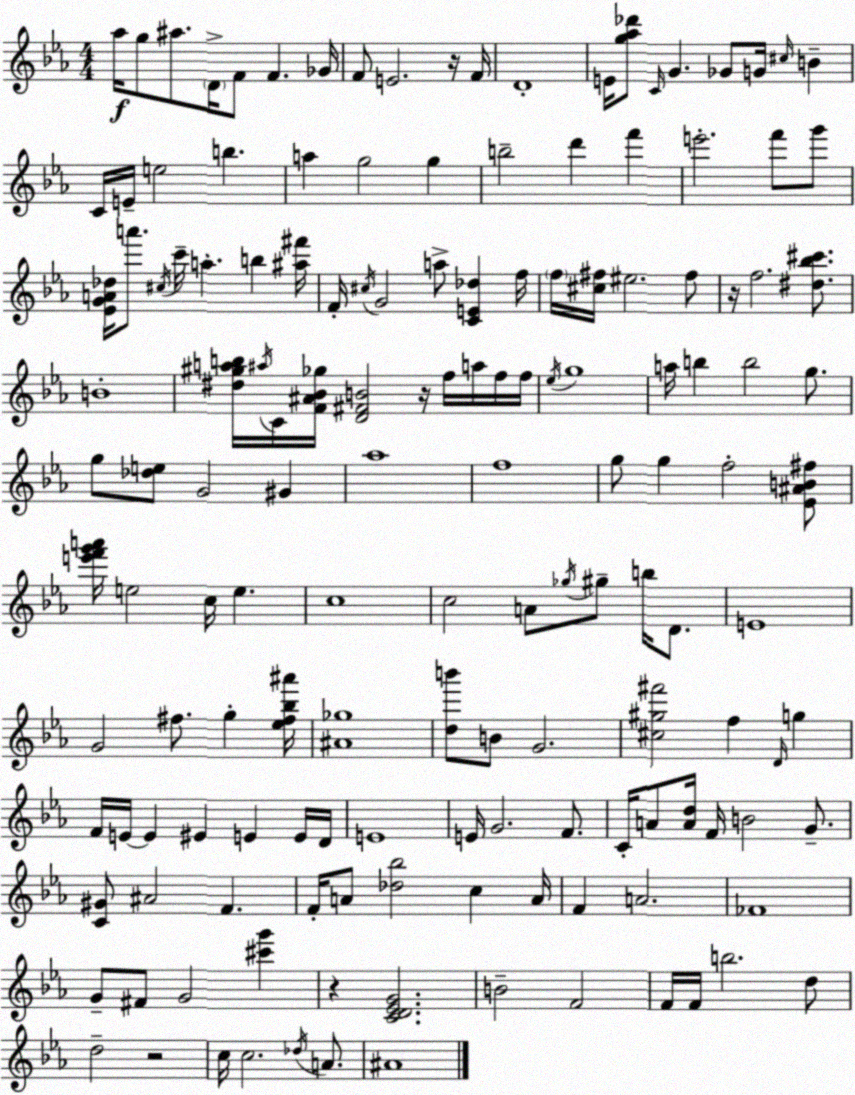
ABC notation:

X:1
T:
M:4/4
L:1/8
K:Eb
!f!a/2 g ^a3/2 !accent!D/2 F F3 _G/2 | F =E6 z/2 F/2 | .D8 | =E/2 [ga_d'] {C/2} G3 _G =G/2 {^c/2} !tenuto!=B2 |
C/2 !tenuto!=E/2 =e4 =b3 | =a2 g4 g2 | !tenuto!=b4 d'2 f'2 | .=e'6 f' g' |
[EG=A_d]/2 =a'3/2 {/^c/2} !tenuto!=c'/2 .=a3 =b2 [^a^f']/2 | .F/2 {/^c/2} G4 !accent!=a [=C=E_d]2 f/2 | f/2 [^c^f]/2 ^e6 ^f | z/2 f6 [^db^c']3/2 |
.=B8 | [^d^g=a=b]/2 {/^a/2} C/2 [F^A_B_g]/2 [=D^F=B]4 z/2 =f/2 =a/2 =f/2 =f/2 | {/e/2} g8 | =a/2 =b2 =b4 g3/2 |
g [_d=e] G4 ^G2 | a8 | f8 | g g2 .f4 [E^A=B^f] |
[=e'f'g'=a']/2 =e4 c/2 =e3 | c8 | c4 =A {/_g/2} !tenuto!^g =b/2 D3/2 | =E8 |
G4 ^f3/2 .g2 [e^fb^a']/2 | [^A_g]8 | [d=b'] =B G6 | [^c^g^f']4 =f2 {D/2} =g2 |
F/2 =E/2- =E2 ^E2 =E2 =E/2 D/2 | =E8 | =E/2 G6 F3/2 | .C/2 =A [=Ad]/2 F/2 =B4 !tenuto!G3/2 |
[C^G] ^A4 F3 | .F/2 =A [_db]4 c2 =A/2 | F2 =A6 | _F8 |
!tenuto!G ^F G4 [^c'g']2 | z2 [CDEG]6 | !tenuto!=B4 F4 | F/2 F/2 =b6 d |
!tenuto!d4 z4 | c/2 c6 {/_d/2} =A3/2 | ^A8 |]